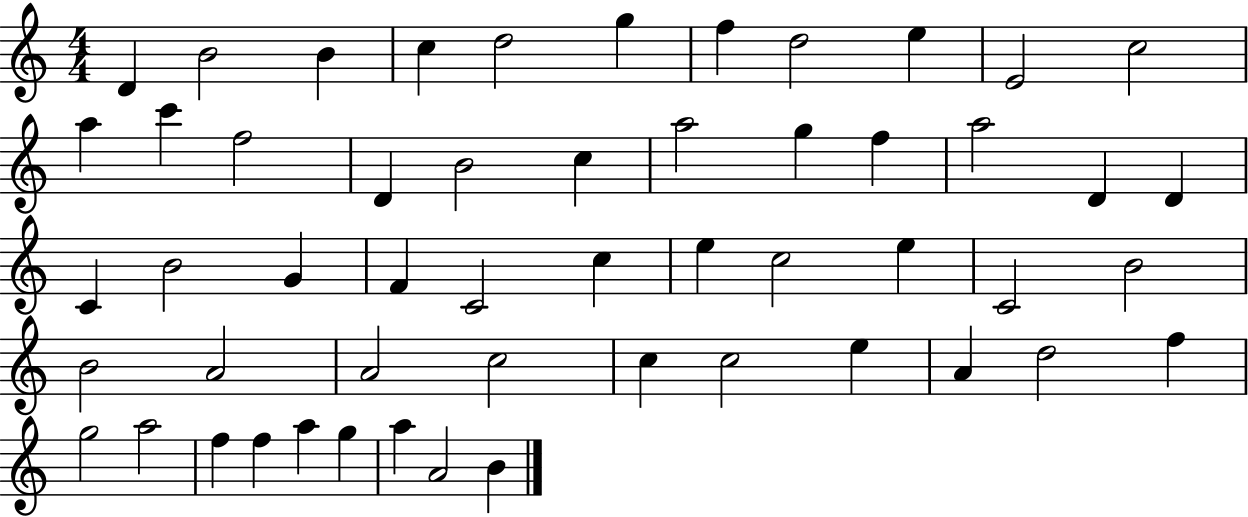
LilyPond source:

{
  \clef treble
  \numericTimeSignature
  \time 4/4
  \key c \major
  d'4 b'2 b'4 | c''4 d''2 g''4 | f''4 d''2 e''4 | e'2 c''2 | \break a''4 c'''4 f''2 | d'4 b'2 c''4 | a''2 g''4 f''4 | a''2 d'4 d'4 | \break c'4 b'2 g'4 | f'4 c'2 c''4 | e''4 c''2 e''4 | c'2 b'2 | \break b'2 a'2 | a'2 c''2 | c''4 c''2 e''4 | a'4 d''2 f''4 | \break g''2 a''2 | f''4 f''4 a''4 g''4 | a''4 a'2 b'4 | \bar "|."
}